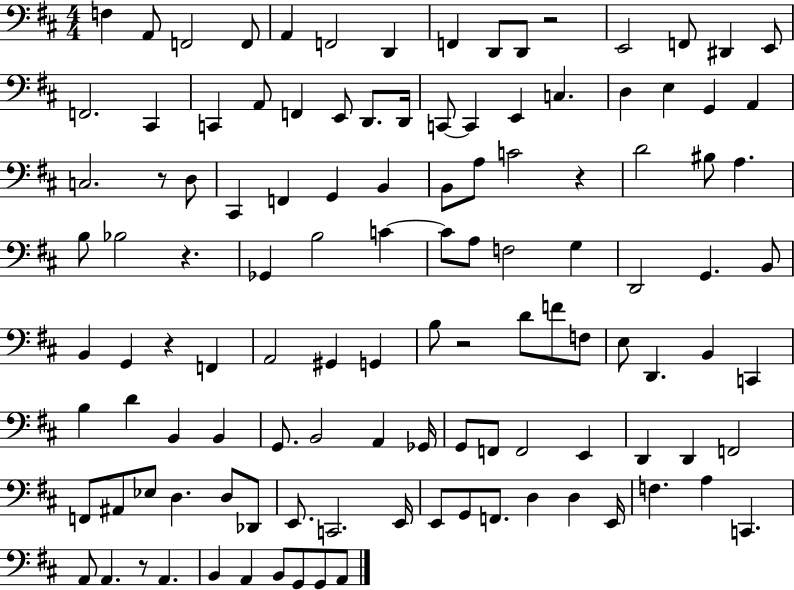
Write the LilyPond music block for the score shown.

{
  \clef bass
  \numericTimeSignature
  \time 4/4
  \key d \major
  f4 a,8 f,2 f,8 | a,4 f,2 d,4 | f,4 d,8 d,8 r2 | e,2 f,8 dis,4 e,8 | \break f,2. cis,4 | c,4 a,8 f,4 e,8 d,8. d,16 | c,8~ c,4 e,4 c4. | d4 e4 g,4 a,4 | \break c2. r8 d8 | cis,4 f,4 g,4 b,4 | b,8 a8 c'2 r4 | d'2 bis8 a4. | \break b8 bes2 r4. | ges,4 b2 c'4~ | c'8 a8 f2 g4 | d,2 g,4. b,8 | \break b,4 g,4 r4 f,4 | a,2 gis,4 g,4 | b8 r2 d'8 f'8 f8 | e8 d,4. b,4 c,4 | \break b4 d'4 b,4 b,4 | g,8. b,2 a,4 ges,16 | g,8 f,8 f,2 e,4 | d,4 d,4 f,2 | \break f,8 ais,8 ees8 d4. d8 des,8 | e,8. c,2. e,16 | e,8 g,8 f,8. d4 d4 e,16 | f4. a4 c,4. | \break a,8 a,4. r8 a,4. | b,4 a,4 b,8 g,8 g,8 a,8 | \bar "|."
}